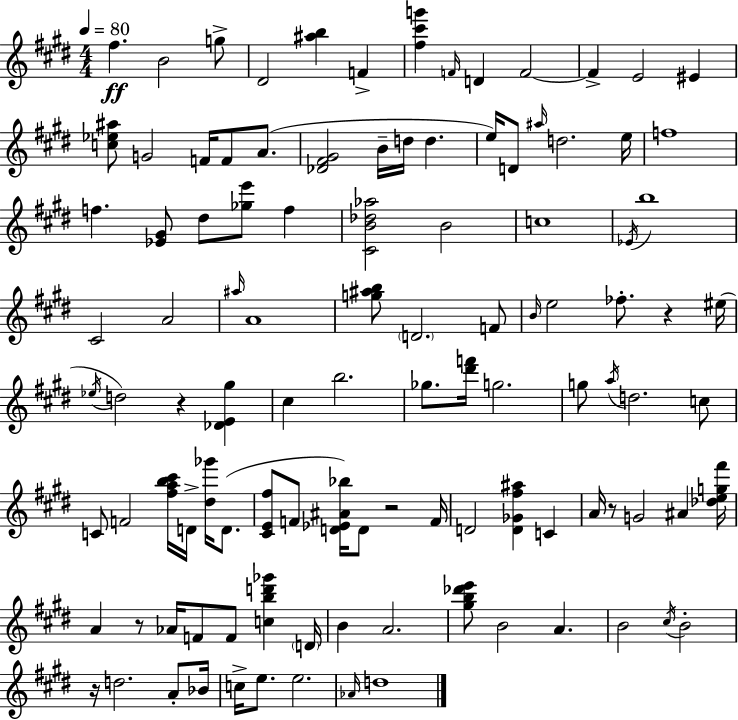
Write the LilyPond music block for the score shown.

{
  \clef treble
  \numericTimeSignature
  \time 4/4
  \key e \major
  \tempo 4 = 80
  fis''4.\ff b'2 g''8-> | dis'2 <ais'' b''>4 f'4-> | <fis'' cis''' g'''>4 \grace { f'16 } d'4 f'2~ | f'4-> e'2 eis'4 | \break <c'' ees'' ais''>8 g'2 f'16 f'8 a'8.( | <des' fis' gis'>2 b'16-- d''16 d''4. | e''16) d'8 \grace { ais''16 } d''2. e''16 | f''1 | \break f''4. <ees' gis'>8 dis''8 <ges'' e'''>8 f''4 | <cis' b' des'' aes''>2 b'2 | c''1 | \acciaccatura { ees'16 } b''1 | \break cis'2 a'2 | \grace { ais''16 } a'1 | <g'' ais'' b''>8 \parenthesize d'2. f'8 | \grace { b'16 } e''2 fes''8.-. r4 eis''16( | \break \acciaccatura { ees''16 } d''2) r4 <des' e' gis''>4 | cis''4 b''2. | ges''8. <dis''' f'''>16 g''2. | g''8 \acciaccatura { a''16 } d''2. c''8 | \break c'8 f'2 <fis'' a'' b'' cis'''>16 d'16-> <dis'' ges'''>16 d'8.( | <cis' e' fis''>8 f'8 <d' ees' ais' bes''>16) d'8 r2 f'16 | d'2 <d' ges' fis'' ais''>4 c'4 | a'16 r8 g'2 ais'4 <des'' e'' g'' fis'''>16 | \break a'4 r8 aes'16 f'8 f'8 <c'' b'' d''' ges'''>4 \parenthesize d'16 | b'4 a'2. | <gis'' b'' des''' e'''>8 b'2 a'4. | b'2 \acciaccatura { cis''16 } b'2-. | \break r16 d''2. a'8-. bes'16 | c''16-> e''8. e''2. | \grace { aes'16 } d''1 | \bar "|."
}